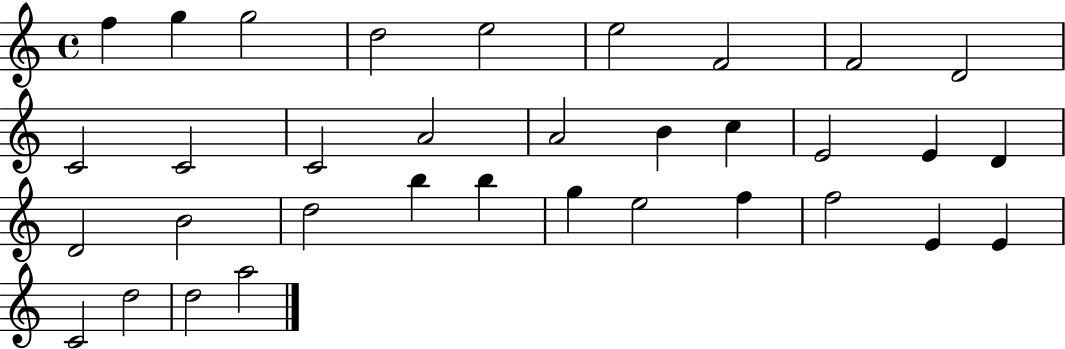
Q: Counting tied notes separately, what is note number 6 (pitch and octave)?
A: E5